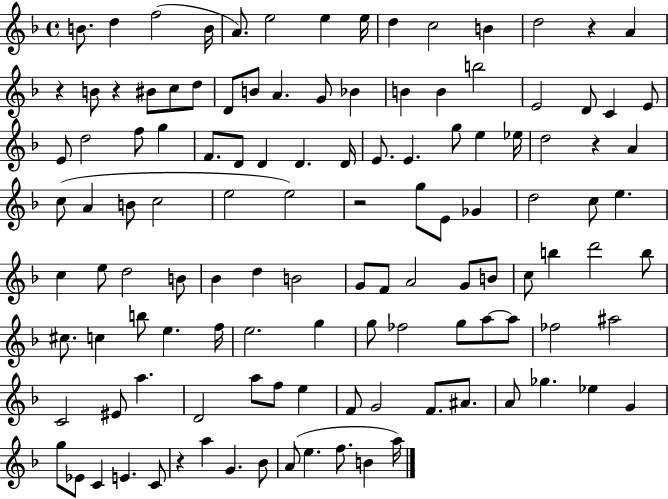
B4/e. D5/q F5/h B4/s A4/e. E5/h E5/q E5/s D5/q C5/h B4/q D5/h R/q A4/q R/q B4/e R/q B#4/e C5/e D5/e D4/e B4/e A4/q. G4/e Bb4/q B4/q B4/q B5/h E4/h D4/e C4/q E4/e E4/e D5/h F5/e G5/q F4/e. D4/e D4/q D4/q. D4/s E4/e. E4/q. G5/e E5/q Eb5/s D5/h R/q A4/q C5/e A4/q B4/e C5/h E5/h E5/h R/h G5/e E4/e Gb4/q D5/h C5/e E5/q. C5/q E5/e D5/h B4/e Bb4/q D5/q B4/h G4/e F4/e A4/h G4/e B4/e C5/e B5/q D6/h B5/e C#5/e. C5/q B5/e E5/q. F5/s E5/h. G5/q G5/e Fb5/h G5/e A5/e A5/e Fb5/h A#5/h C4/h E#4/e A5/q. D4/h A5/e F5/e E5/q F4/e G4/h F4/e. A#4/e. A4/e Gb5/q. Eb5/q G4/q G5/e Eb4/e C4/q E4/q. C4/e R/q A5/q G4/q. Bb4/e A4/e E5/q. F5/e. B4/q A5/s